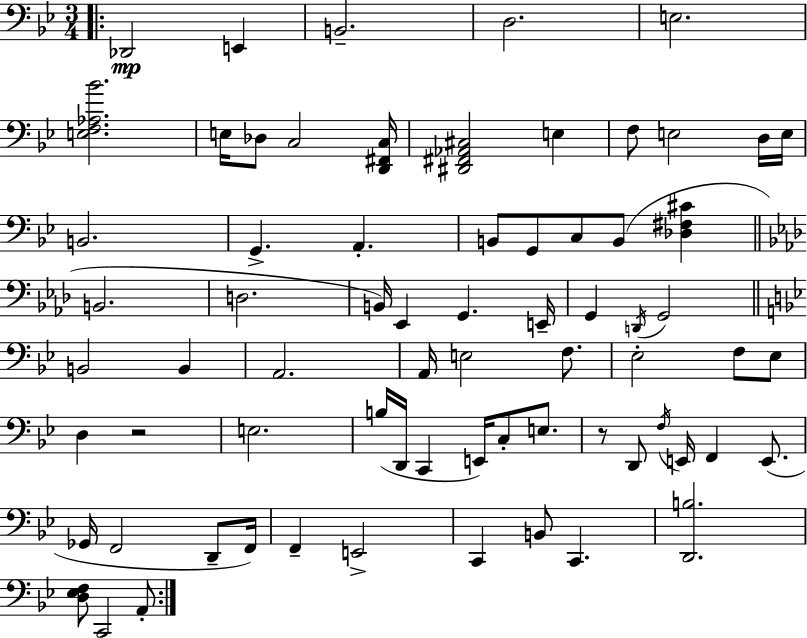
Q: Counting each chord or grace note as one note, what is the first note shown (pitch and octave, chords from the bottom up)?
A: Db2